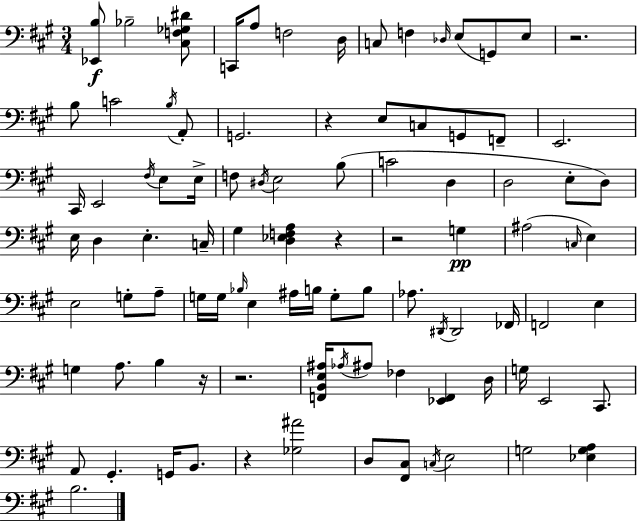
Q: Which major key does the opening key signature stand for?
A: A major